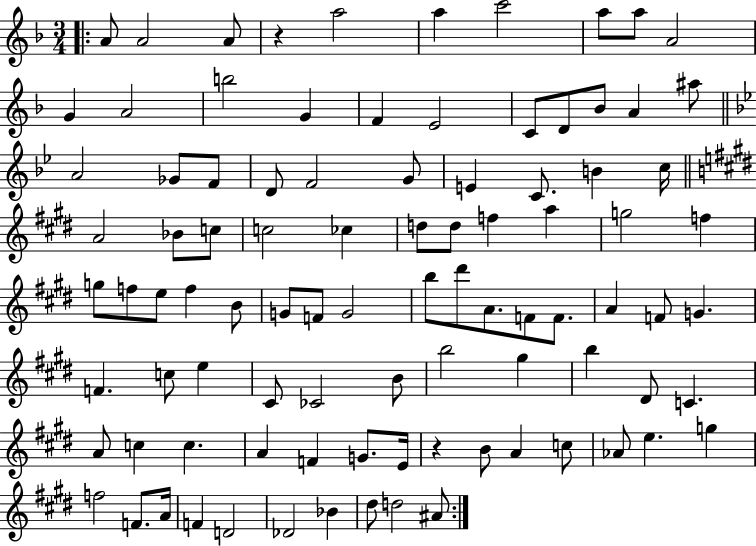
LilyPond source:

{
  \clef treble
  \numericTimeSignature
  \time 3/4
  \key f \major
  \repeat volta 2 { \bar ".|:" a'8 a'2 a'8 | r4 a''2 | a''4 c'''2 | a''8 a''8 a'2 | \break g'4 a'2 | b''2 g'4 | f'4 e'2 | c'8 d'8 bes'8 a'4 ais''8 | \break \bar "||" \break \key bes \major a'2 ges'8 f'8 | d'8 f'2 g'8 | e'4 c'8. b'4 c''16 | \bar "||" \break \key e \major a'2 bes'8 c''8 | c''2 ces''4 | d''8 d''8 f''4 a''4 | g''2 f''4 | \break g''8 f''8 e''8 f''4 b'8 | g'8 f'8 g'2 | b''8 dis'''8 a'8. f'8 f'8. | a'4 f'8 g'4. | \break f'4. c''8 e''4 | cis'8 ces'2 b'8 | b''2 gis''4 | b''4 dis'8 c'4. | \break a'8 c''4 c''4. | a'4 f'4 g'8. e'16 | r4 b'8 a'4 c''8 | aes'8 e''4. g''4 | \break f''2 f'8. a'16 | f'4 d'2 | des'2 bes'4 | dis''8 d''2 ais'8 | \break }
}